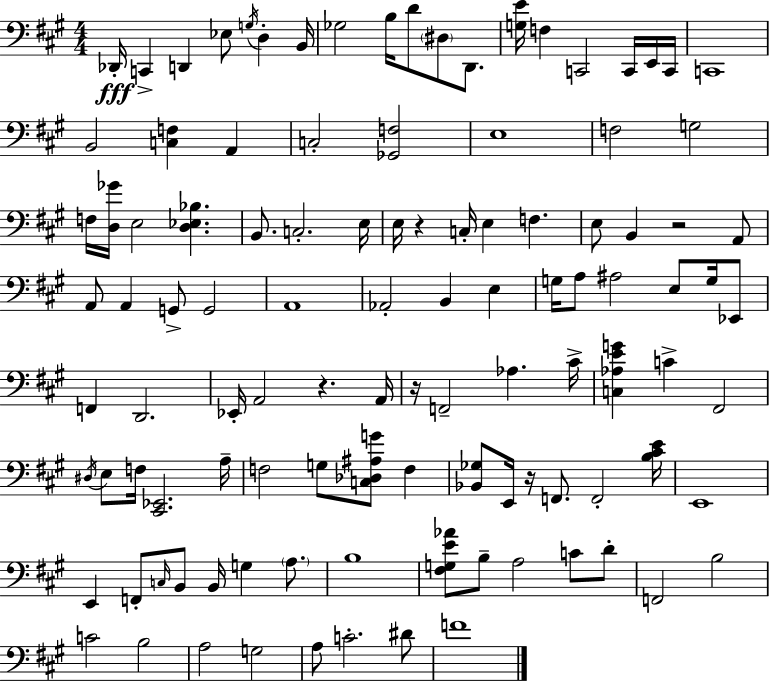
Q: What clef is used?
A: bass